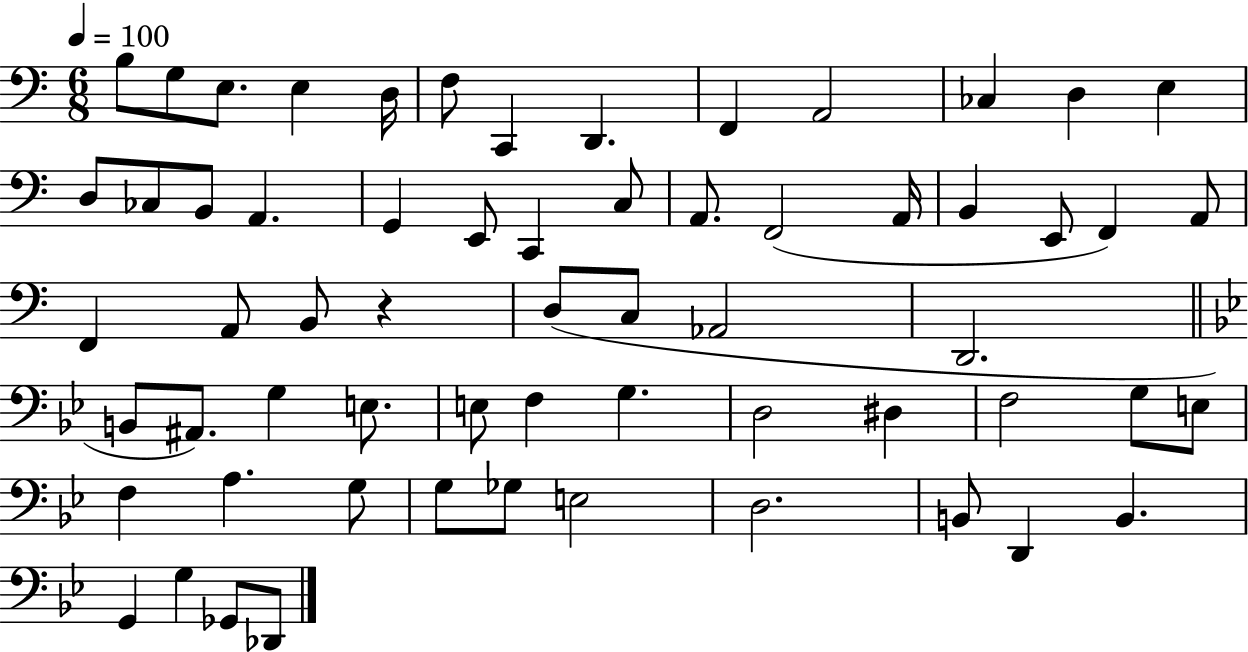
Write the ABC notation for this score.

X:1
T:
M:6/8
L:1/8
Q:1/4=100
K:C clef=bass
B, G, E,3/2 E,2 D,/2 | F, C,,2 D,,3 | F,,2 A,,4 | _C,2 D,2 E,2 |
D, _C, B,, A,,3 | G,,2 E,, C,,2 C, | A,,3/2 (F,,4 A,,/2 | B,,2 E,, F,,2) A,, |
F,,2 A,, B,, z2 | (D, C, _A,,4 | D,,6 ||
K:Bb clef=bass
=B,, ^A,,3/2) G,2 =E,3/2 | =E, F,2 G,3 | D,4 ^D,2 | F,4 G, =E, |
F,2 A,3 G, | G, _G, =E,4 | D,6 | =B,, D,,2 =B,,3 |
G,,2 G,2 _G,, _D,, |]